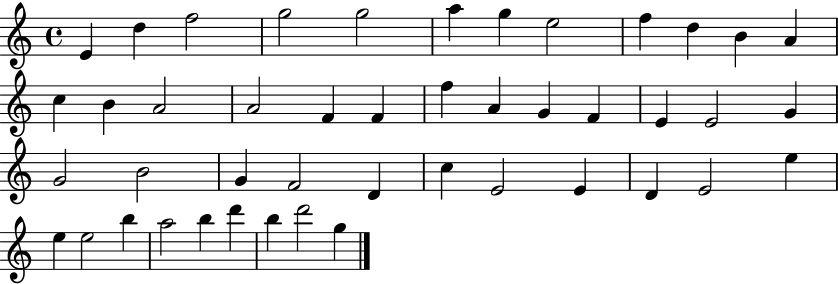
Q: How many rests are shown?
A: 0